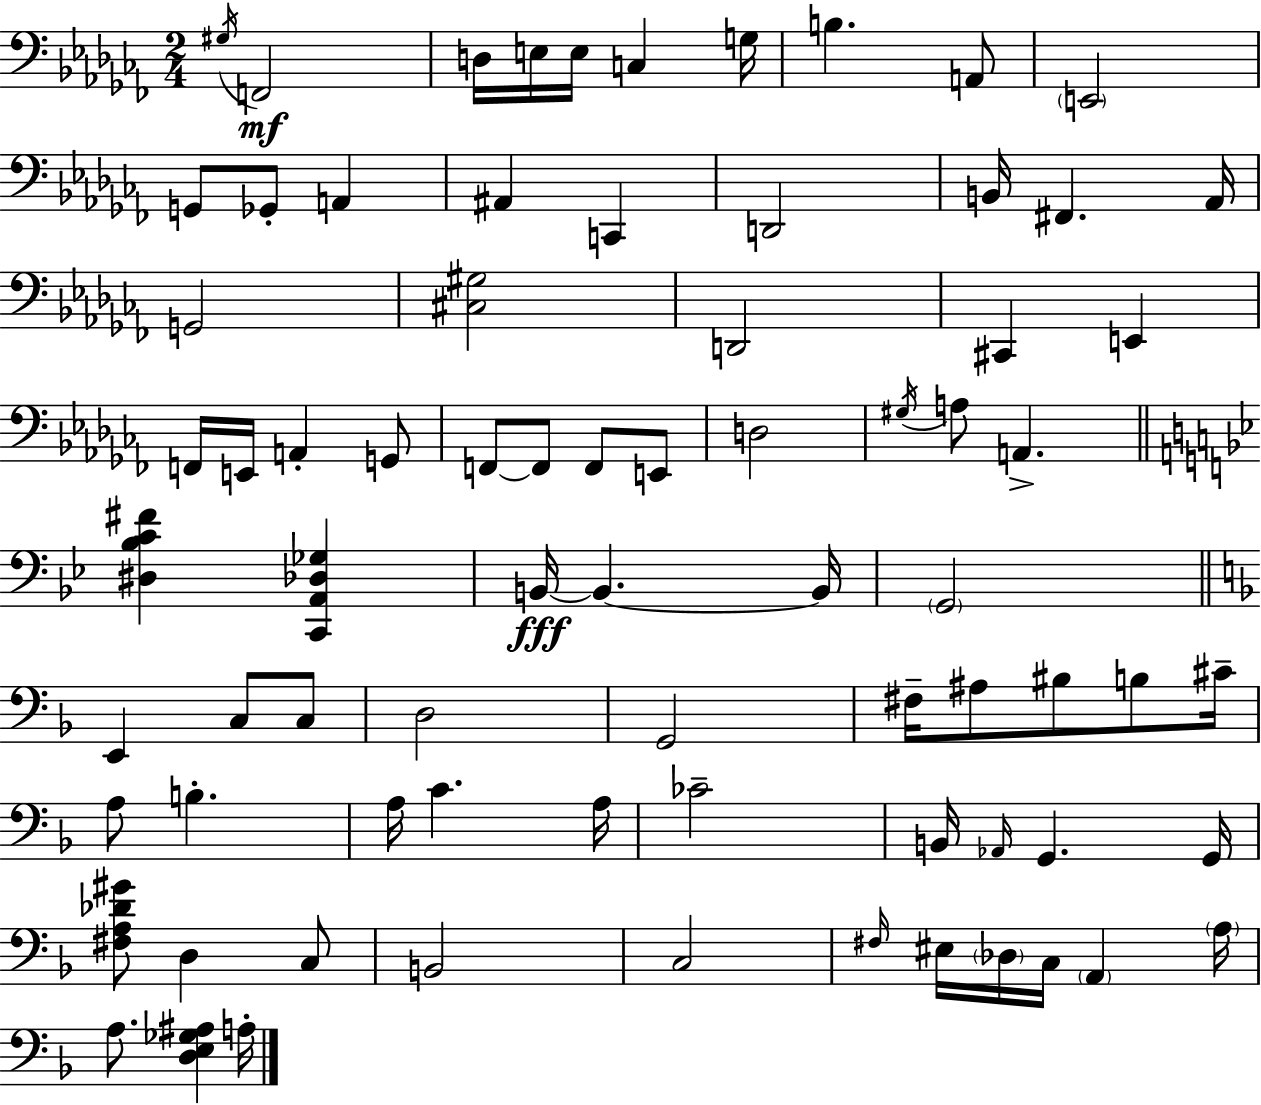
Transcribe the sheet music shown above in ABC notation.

X:1
T:
M:2/4
L:1/8
K:Abm clef=bass
{/^G,/2} !mf!=F,,4 | =D,/2 =E,/2 =E,/2 =C,2 =G,/2 | =B,3 =A,, | =E,,4 |
=G,, ._G,, =A,,2 | ^A,,2 =C,,2 | =D,,4 | =B,,/2 ^F,,3 A,,/2 |
=G,,4 | [^C,^G,]4 | =D,,4 | ^C,,2 =E,,2 |
=F,,/2 =E,,/2 .=A,,2 =G,, | =F,,- =F,, =F,, =E,, | =D,4 | {/^G,/2} =A, !accent!=A,,3 ||
K:Gm clef=bass
[^D,B,C^F]2 [C,,A,,_D,_G,]2 | !fff!=B,,/2- =B,,3- =B,,/2 | G,,4 ||
K:F clef=bass
E,,2 C, C, | D,4 | G,,4 | !tenuto!^F,/2 ^A, ^B, =B, !tenuto!^C/2 |
A, .=B,3 | A,/2 C3 A,/2 | !tenuto!_C4 | =B,,/2 {_A,,/2} G,,3 G,,/2 |
[^F,A,_D^G] =D,2 C, | =B,,4 | C,4 | {^F,/2} ^E,/2 _D,/2 C,/2 A,,2 A,/2 |
A,3/2 [D,E,_G,^A,]2 .=A,/2 |]